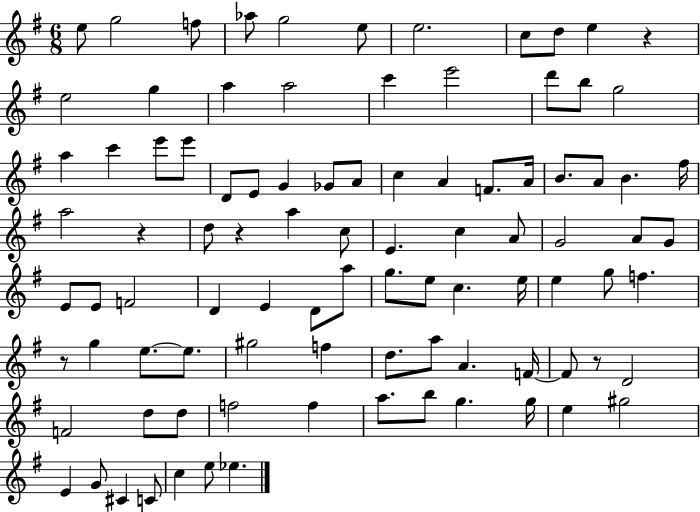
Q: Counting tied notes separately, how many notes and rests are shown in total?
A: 94